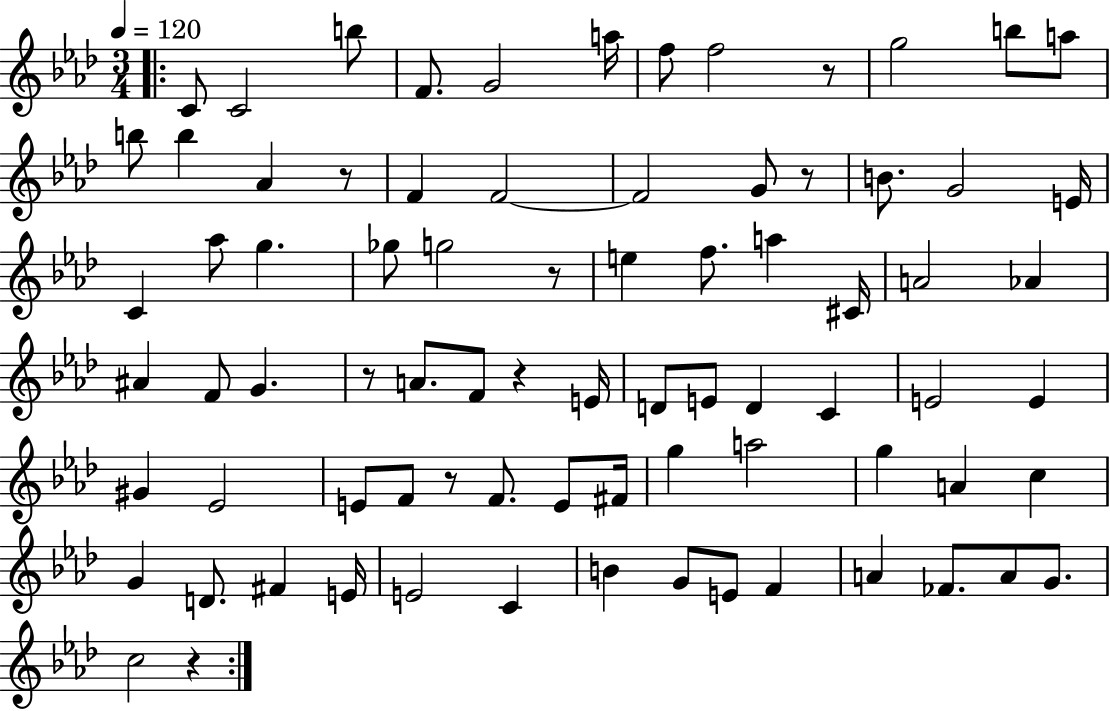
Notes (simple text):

C4/e C4/h B5/e F4/e. G4/h A5/s F5/e F5/h R/e G5/h B5/e A5/e B5/e B5/q Ab4/q R/e F4/q F4/h F4/h G4/e R/e B4/e. G4/h E4/s C4/q Ab5/e G5/q. Gb5/e G5/h R/e E5/q F5/e. A5/q C#4/s A4/h Ab4/q A#4/q F4/e G4/q. R/e A4/e. F4/e R/q E4/s D4/e E4/e D4/q C4/q E4/h E4/q G#4/q Eb4/h E4/e F4/e R/e F4/e. E4/e F#4/s G5/q A5/h G5/q A4/q C5/q G4/q D4/e. F#4/q E4/s E4/h C4/q B4/q G4/e E4/e F4/q A4/q Fb4/e. A4/e G4/e. C5/h R/q